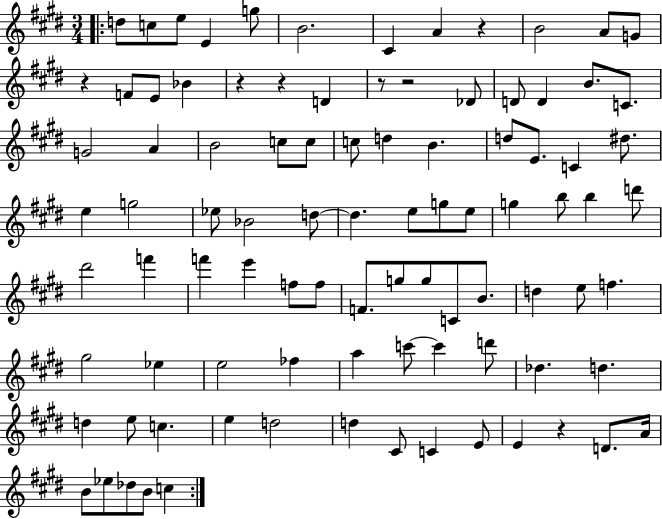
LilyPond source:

{
  \clef treble
  \numericTimeSignature
  \time 3/4
  \key e \major
  \repeat volta 2 { \bar ".|:" d''8 c''8 e''8 e'4 g''8 | b'2. | cis'4 a'4 r4 | b'2 a'8 g'8 | \break r4 f'8 e'8 bes'4 | r4 r4 d'4 | r8 r2 des'8 | d'8 d'4 b'8. c'8. | \break g'2 a'4 | b'2 c''8 c''8 | c''8 d''4 b'4. | d''8 e'8. c'4 dis''8. | \break e''4 g''2 | ees''8 bes'2 d''8~ | d''4. e''8 g''8 e''8 | g''4 b''8 b''4 d'''8 | \break dis'''2 f'''4 | f'''4 e'''4 f''8 f''8 | f'8. g''8 g''8 c'8 b'8. | d''4 e''8 f''4. | \break gis''2 ees''4 | e''2 fes''4 | a''4 c'''8~ c'''4 d'''8 | des''4. d''4. | \break d''4 e''8 c''4. | e''4 d''2 | d''4 cis'8 c'4 e'8 | e'4 r4 d'8. a'16 | \break b'8 ees''8 des''8 b'8 c''4 | }
}